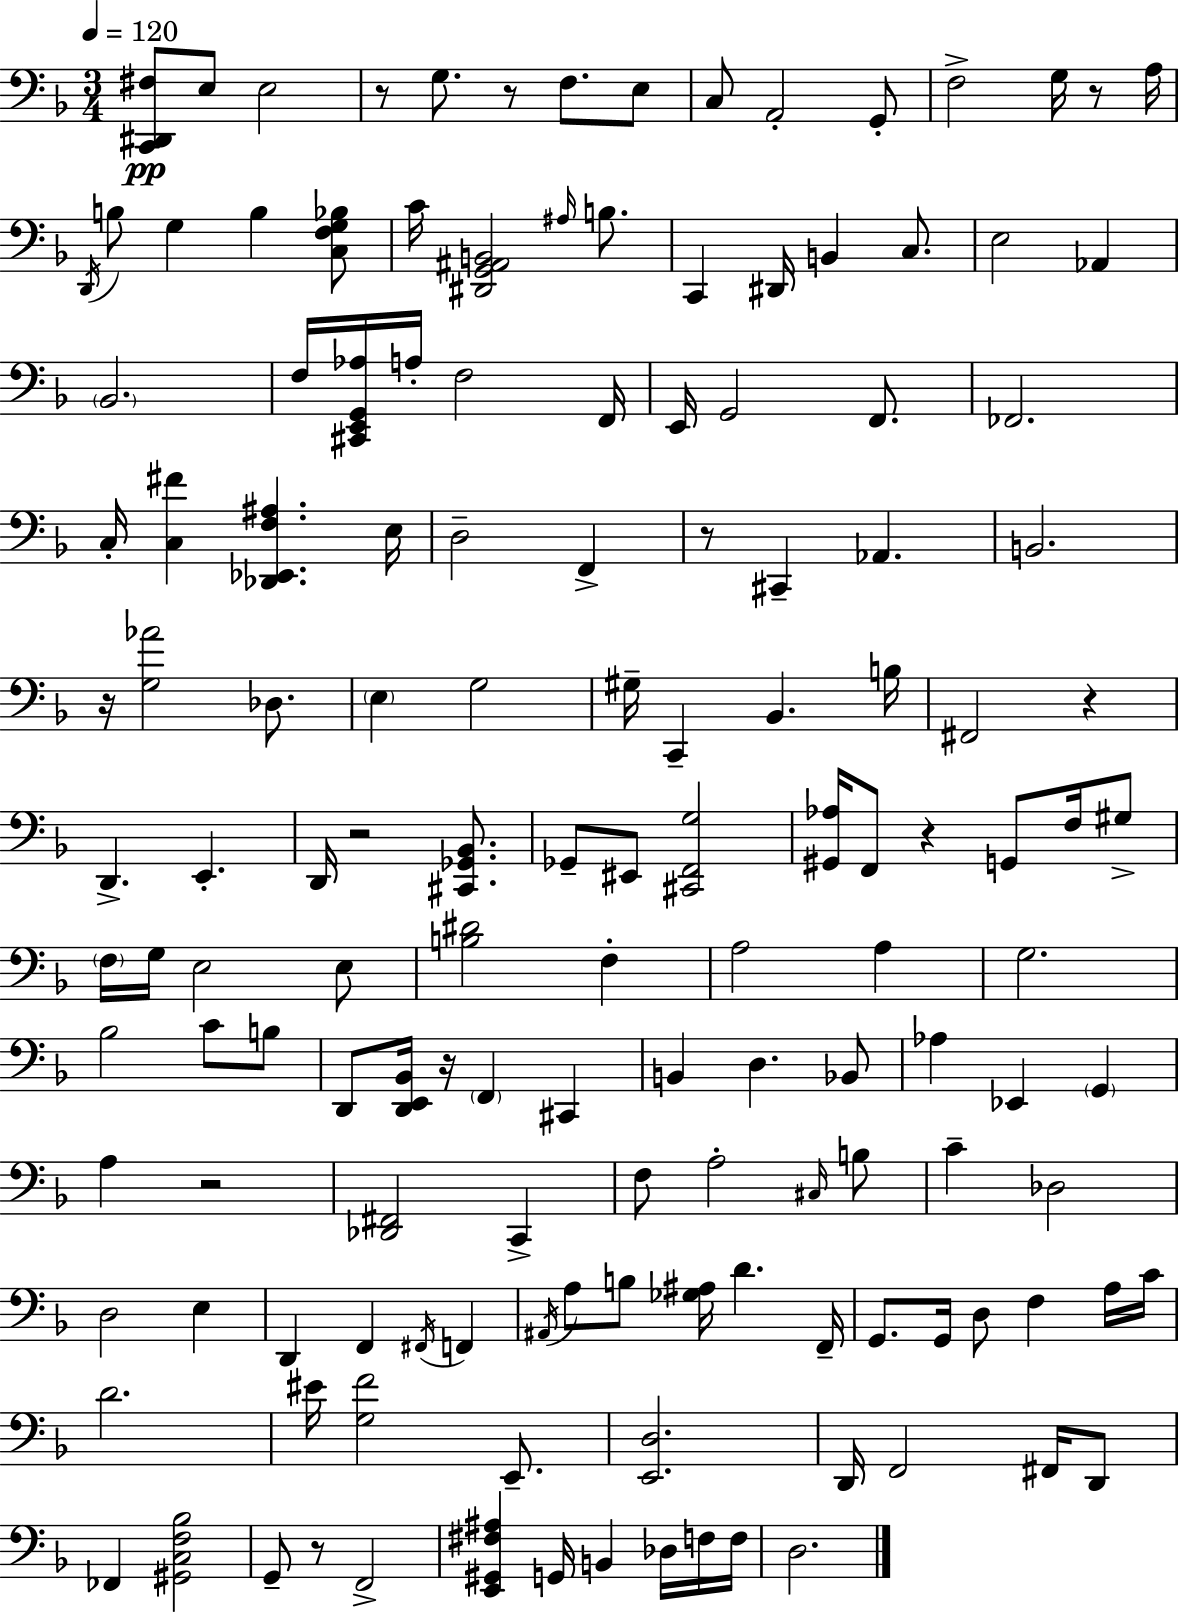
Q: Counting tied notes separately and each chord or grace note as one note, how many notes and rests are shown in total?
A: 147